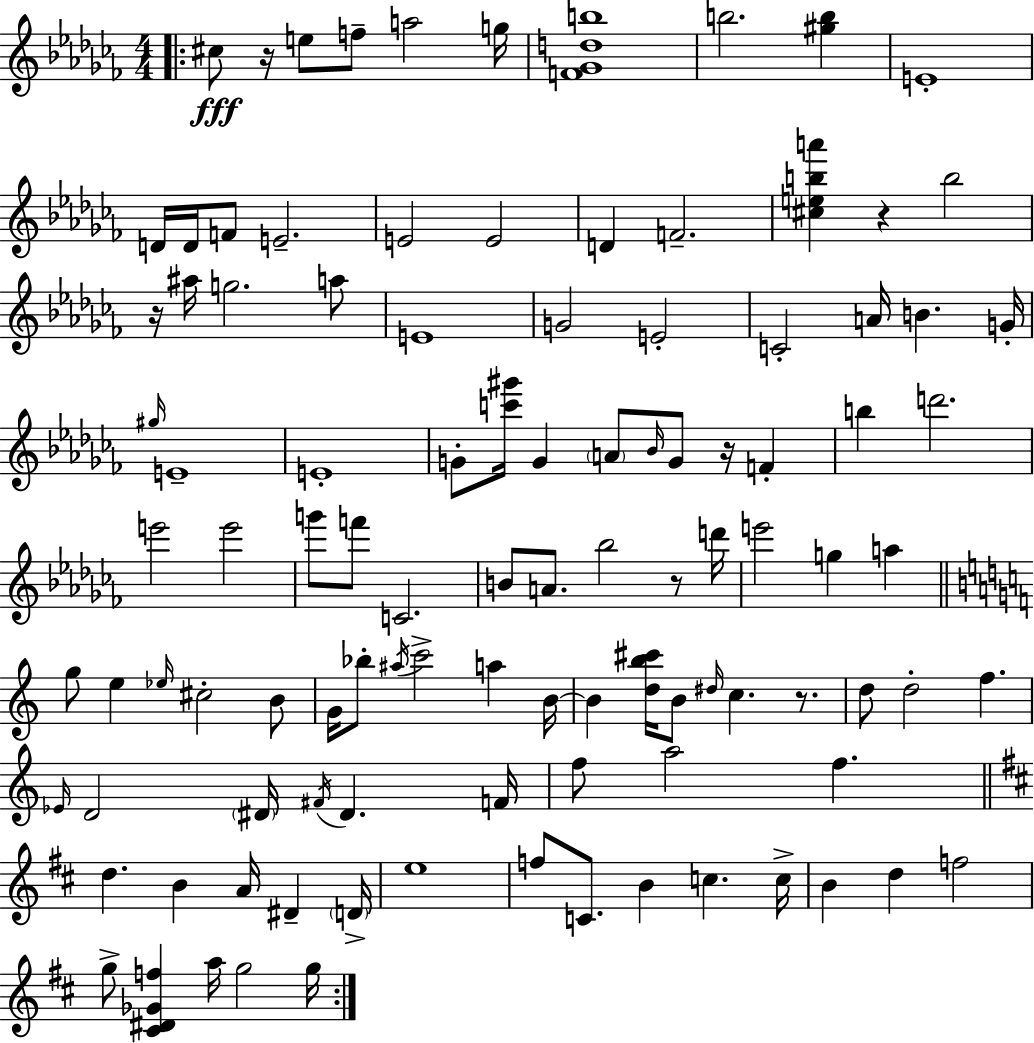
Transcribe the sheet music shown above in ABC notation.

X:1
T:
M:4/4
L:1/8
K:Abm
|: !fff!^c z/2 =e !tenuto!=f =a4 =g/2 | [=FG=d=b]8 | =b6 [^g=b]2 | .=E8 |
=D/2 =D/2 =F !tenuto!=E6 | =E4 =E4 | =D2 !tenuto!=F6 | [^c=e=b=a']2 z2 =b4 |
z/2 ^a/2 =g6 =a | =E8 | =G4 .=E4 | .=C4 =A/2 =B3 .=G/2 |
{^g/2} !tenuto!=E8 | .=E8 | .=G [=c'^g']/2 =G2 =A {B/2} =G z/2 .=F2 | =b2 =d'6 |
=e'4 =e'4 | =g' =f' =C6 | =B =A3/2 _b4 z =d'/2 | =e'4 =g2 =a2 ||
K:Am
g e2 {_e/2} .^c4 B | G/2 ._b {/^a/2} !accent!c'4 =a2 =B/2- | B2 [db^c']/2 B {^d/2} =c3 z3/2 | d .d4 f3 |
{_E/2} D4 ^D/2 {/^F/2} ^D3 =F/2 | f a4 f3 ||
K:Bm
d3 B2 A/2 !tenuto!^D2 !accent!=D/2 | e8 | =f =C3/2 B2 =c3 !accent!=c/2 | B2 d2 =f4 |
!accent!g [C^D_G=f]2 a/2 =g4 =g/2 :|